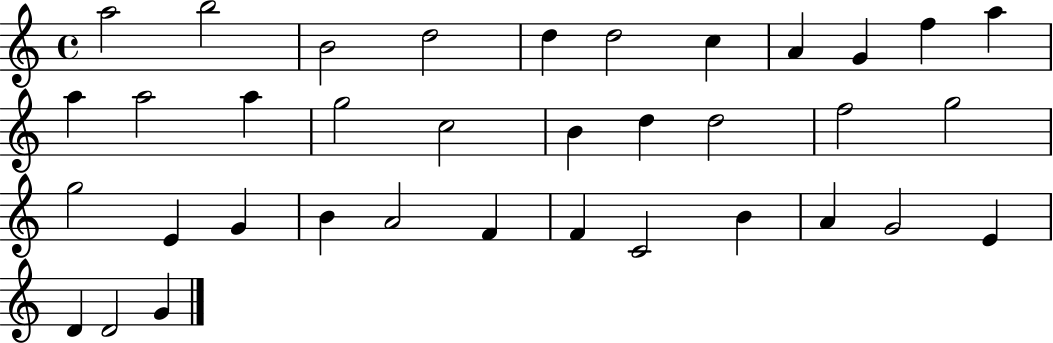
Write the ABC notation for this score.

X:1
T:
M:C
L:1/8
K:C
a4 b4 | B4 d4 | d2 d4 c2 | A2 G2 f2 a2 |
a2 a4 a2 | g4 c4 | B2 d2 d4 | f4 g4 |
g4 E2 G2 | B2 A4 F2 | F2 C4 B2 | A2 G4 E2 |
D2 D4 G2 |]